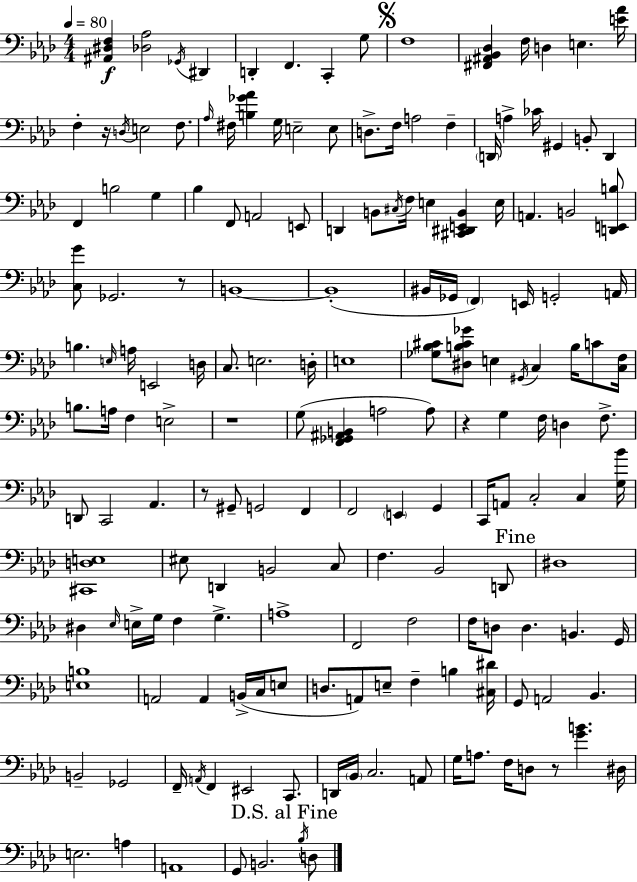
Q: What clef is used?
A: bass